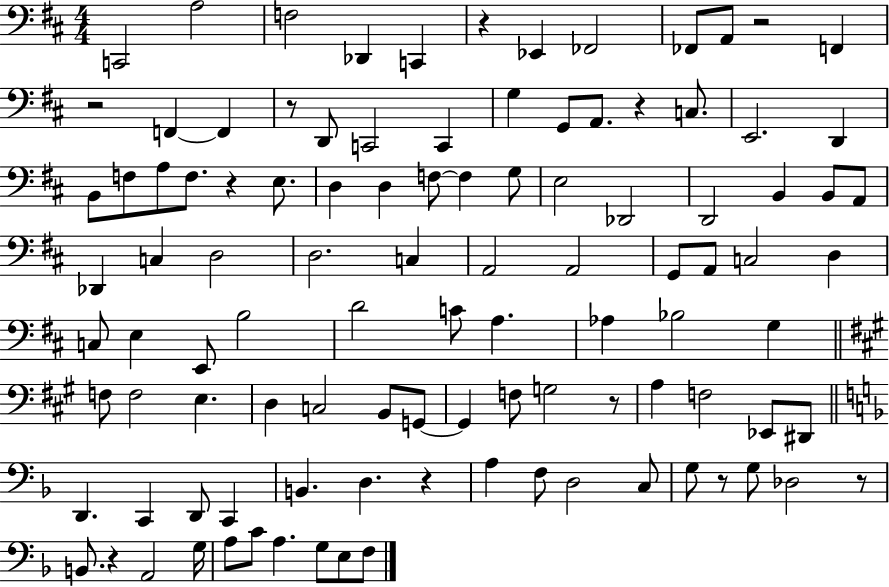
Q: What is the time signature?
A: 4/4